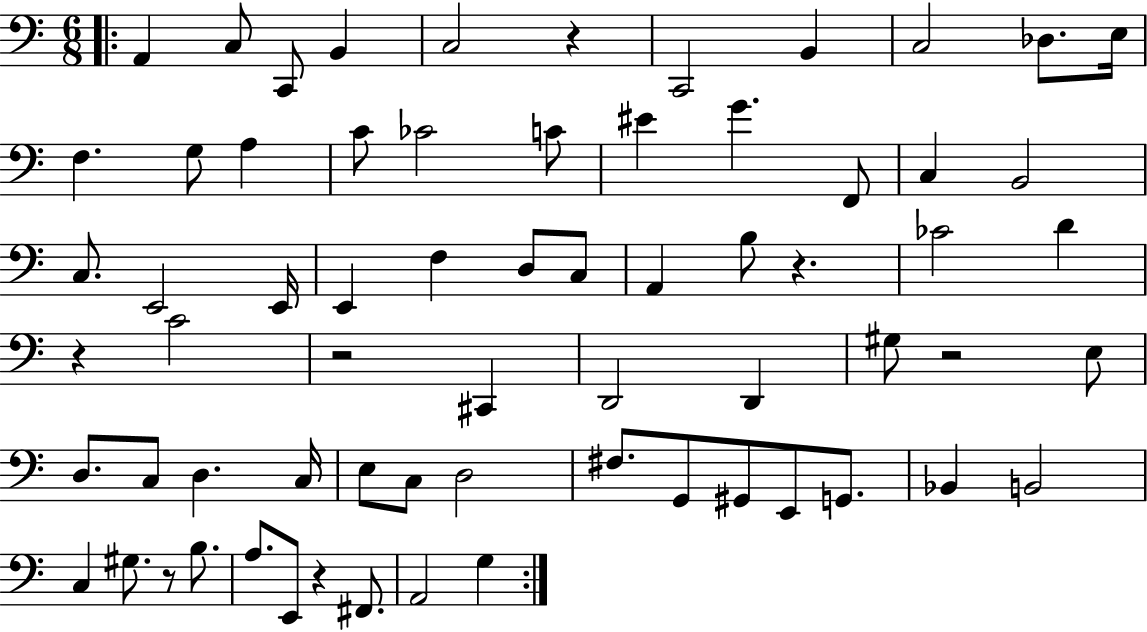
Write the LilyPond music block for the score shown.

{
  \clef bass
  \numericTimeSignature
  \time 6/8
  \key c \major
  \repeat volta 2 { \bar ".|:" a,4 c8 c,8 b,4 | c2 r4 | c,2 b,4 | c2 des8. e16 | \break f4. g8 a4 | c'8 ces'2 c'8 | eis'4 g'4. f,8 | c4 b,2 | \break c8. e,2 e,16 | e,4 f4 d8 c8 | a,4 b8 r4. | ces'2 d'4 | \break r4 c'2 | r2 cis,4 | d,2 d,4 | gis8 r2 e8 | \break d8. c8 d4. c16 | e8 c8 d2 | fis8. g,8 gis,8 e,8 g,8. | bes,4 b,2 | \break c4 gis8. r8 b8. | a8. e,8 r4 fis,8. | a,2 g4 | }
}